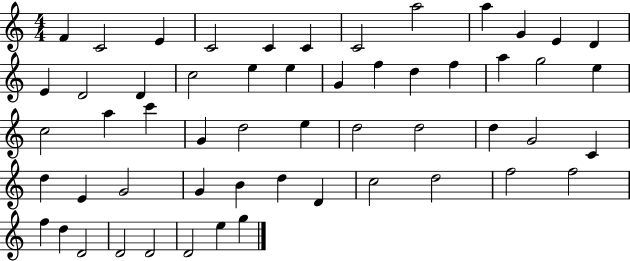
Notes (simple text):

F4/q C4/h E4/q C4/h C4/q C4/q C4/h A5/h A5/q G4/q E4/q D4/q E4/q D4/h D4/q C5/h E5/q E5/q G4/q F5/q D5/q F5/q A5/q G5/h E5/q C5/h A5/q C6/q G4/q D5/h E5/q D5/h D5/h D5/q G4/h C4/q D5/q E4/q G4/h G4/q B4/q D5/q D4/q C5/h D5/h F5/h F5/h F5/q D5/q D4/h D4/h D4/h D4/h E5/q G5/q